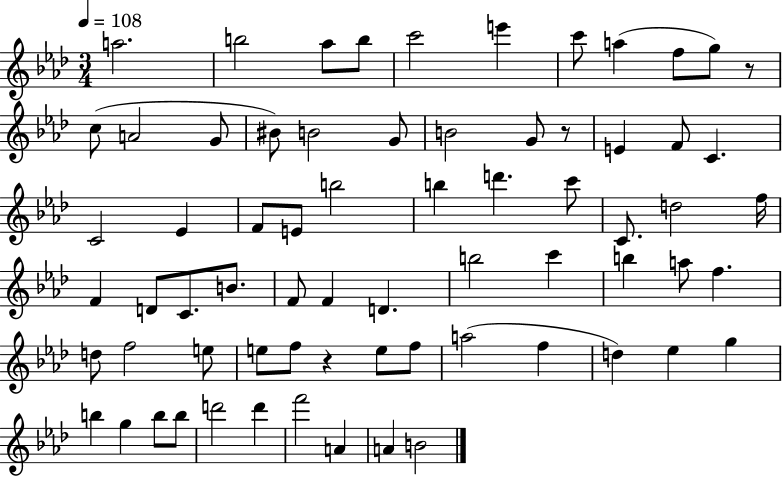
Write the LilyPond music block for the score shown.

{
  \clef treble
  \numericTimeSignature
  \time 3/4
  \key aes \major
  \tempo 4 = 108
  a''2. | b''2 aes''8 b''8 | c'''2 e'''4 | c'''8 a''4( f''8 g''8) r8 | \break c''8( a'2 g'8 | bis'8) b'2 g'8 | b'2 g'8 r8 | e'4 f'8 c'4. | \break c'2 ees'4 | f'8 e'8 b''2 | b''4 d'''4. c'''8 | c'8. d''2 f''16 | \break f'4 d'8 c'8. b'8. | f'8 f'4 d'4. | b''2 c'''4 | b''4 a''8 f''4. | \break d''8 f''2 e''8 | e''8 f''8 r4 e''8 f''8 | a''2( f''4 | d''4) ees''4 g''4 | \break b''4 g''4 b''8 b''8 | d'''2 d'''4 | f'''2 a'4 | a'4 b'2 | \break \bar "|."
}